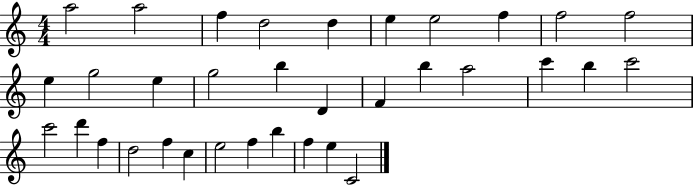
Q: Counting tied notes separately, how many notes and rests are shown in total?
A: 34